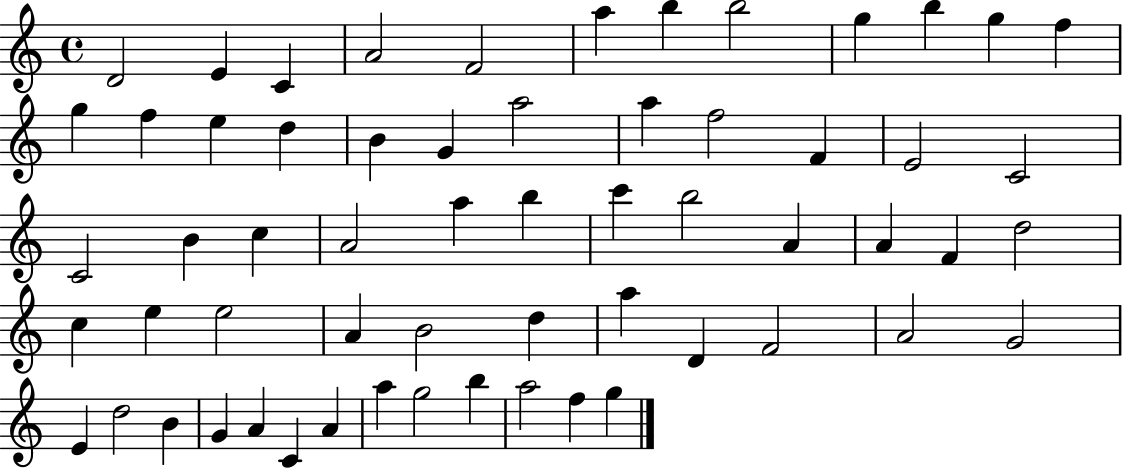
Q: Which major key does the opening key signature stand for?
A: C major